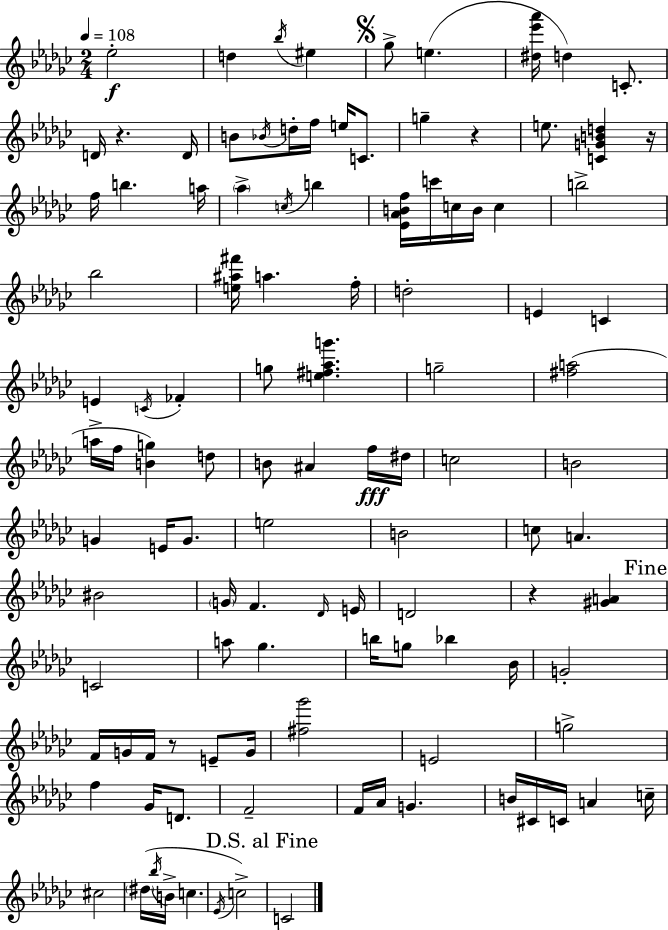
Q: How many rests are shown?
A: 5